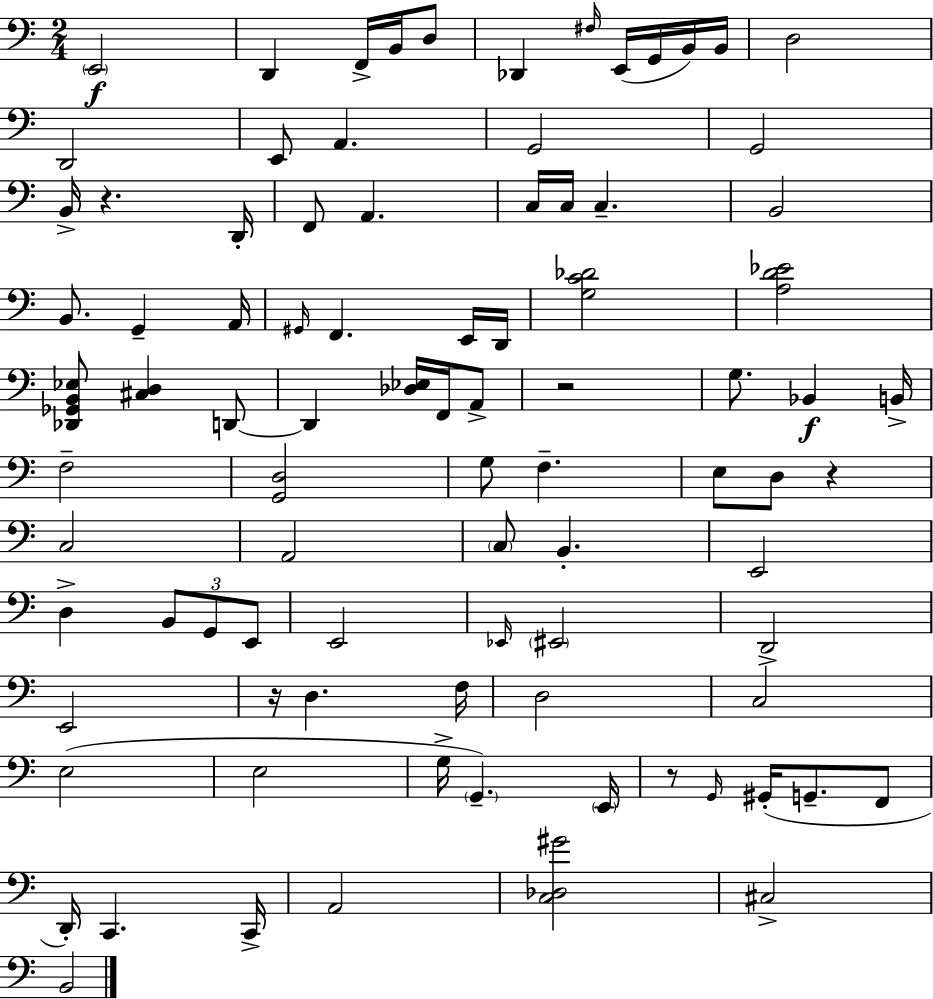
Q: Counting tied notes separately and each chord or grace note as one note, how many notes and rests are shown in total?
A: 89